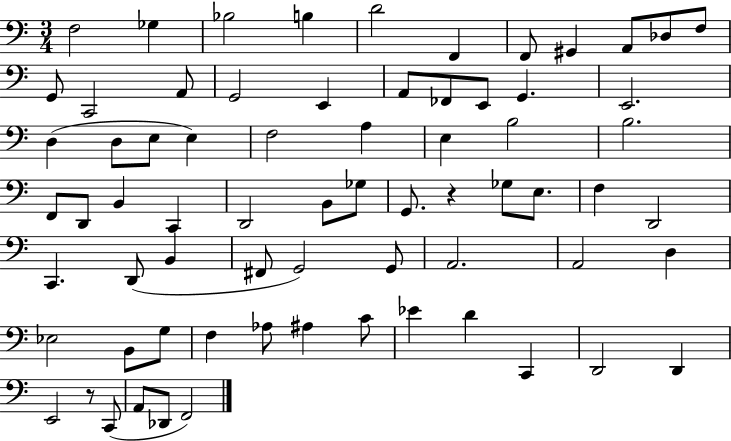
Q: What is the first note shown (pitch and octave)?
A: F3